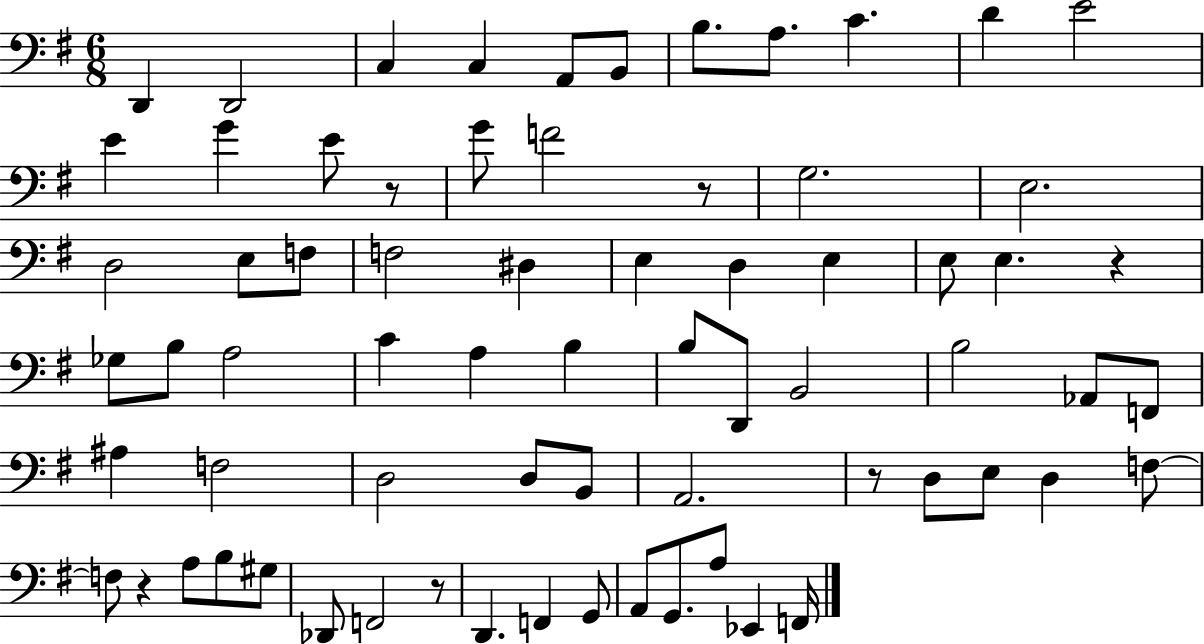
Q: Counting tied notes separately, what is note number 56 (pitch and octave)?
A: F2